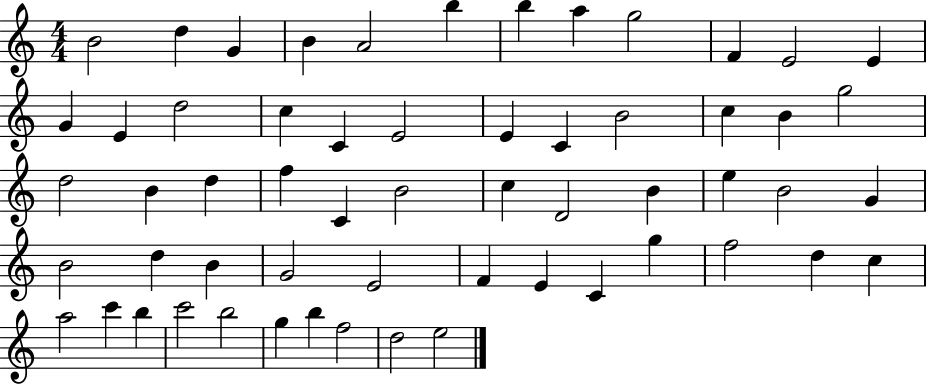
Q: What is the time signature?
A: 4/4